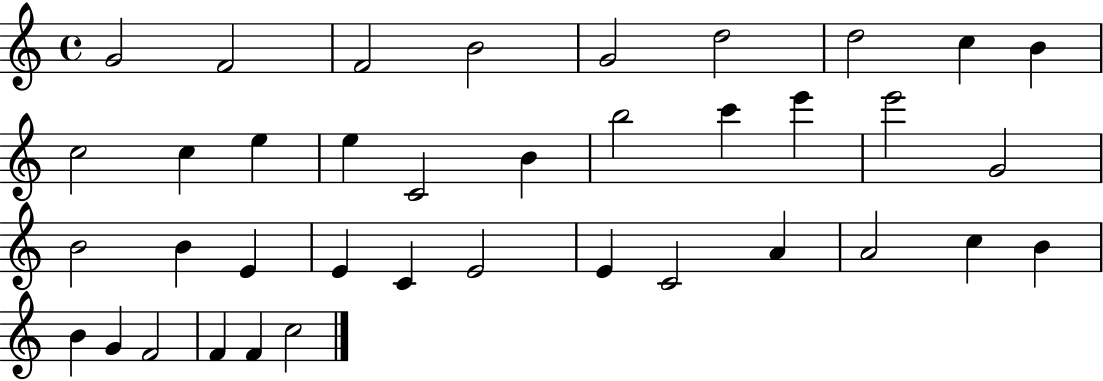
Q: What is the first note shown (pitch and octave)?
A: G4